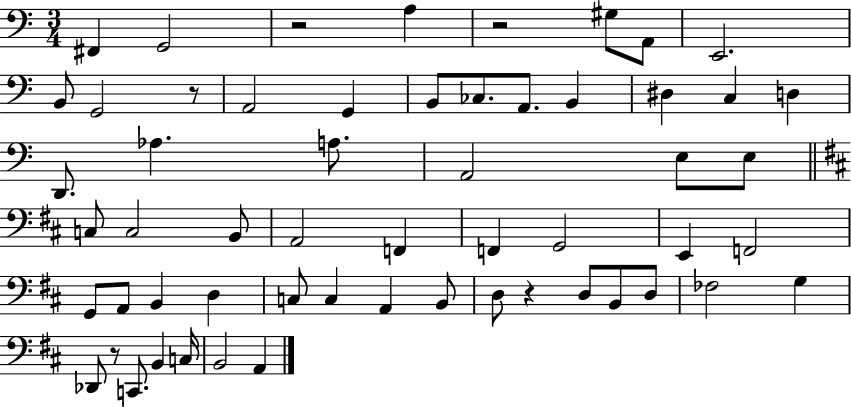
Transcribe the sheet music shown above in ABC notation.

X:1
T:
M:3/4
L:1/8
K:C clef=bass
^F,,2 G,,4 | z4 A,2 | z4 ^G, A,, | E,,6 |
B,, G,,4 z | A,,4 G,,2 | B,, _C,3/2 A,,3/2 B,,2 | ^D,2 C,2 =D,2 |
D,,3/2 _A,3 =A,3/2 | A,,4 E, E, ||
K:Bm clef=bass
=C, =C,4 B,, | A,,4 =F,,2 | =F,,2 G,,4 | E,,2 =F,,4 |
G,, A,, B,,2 D,2 | =C, =C,2 A,,2 B,, | D, z2 D, B,, D, | _F,4 G,2 |
_D,, z =C,,3/2 B,,2 =C,/2 | B,,4 A,,2 |]